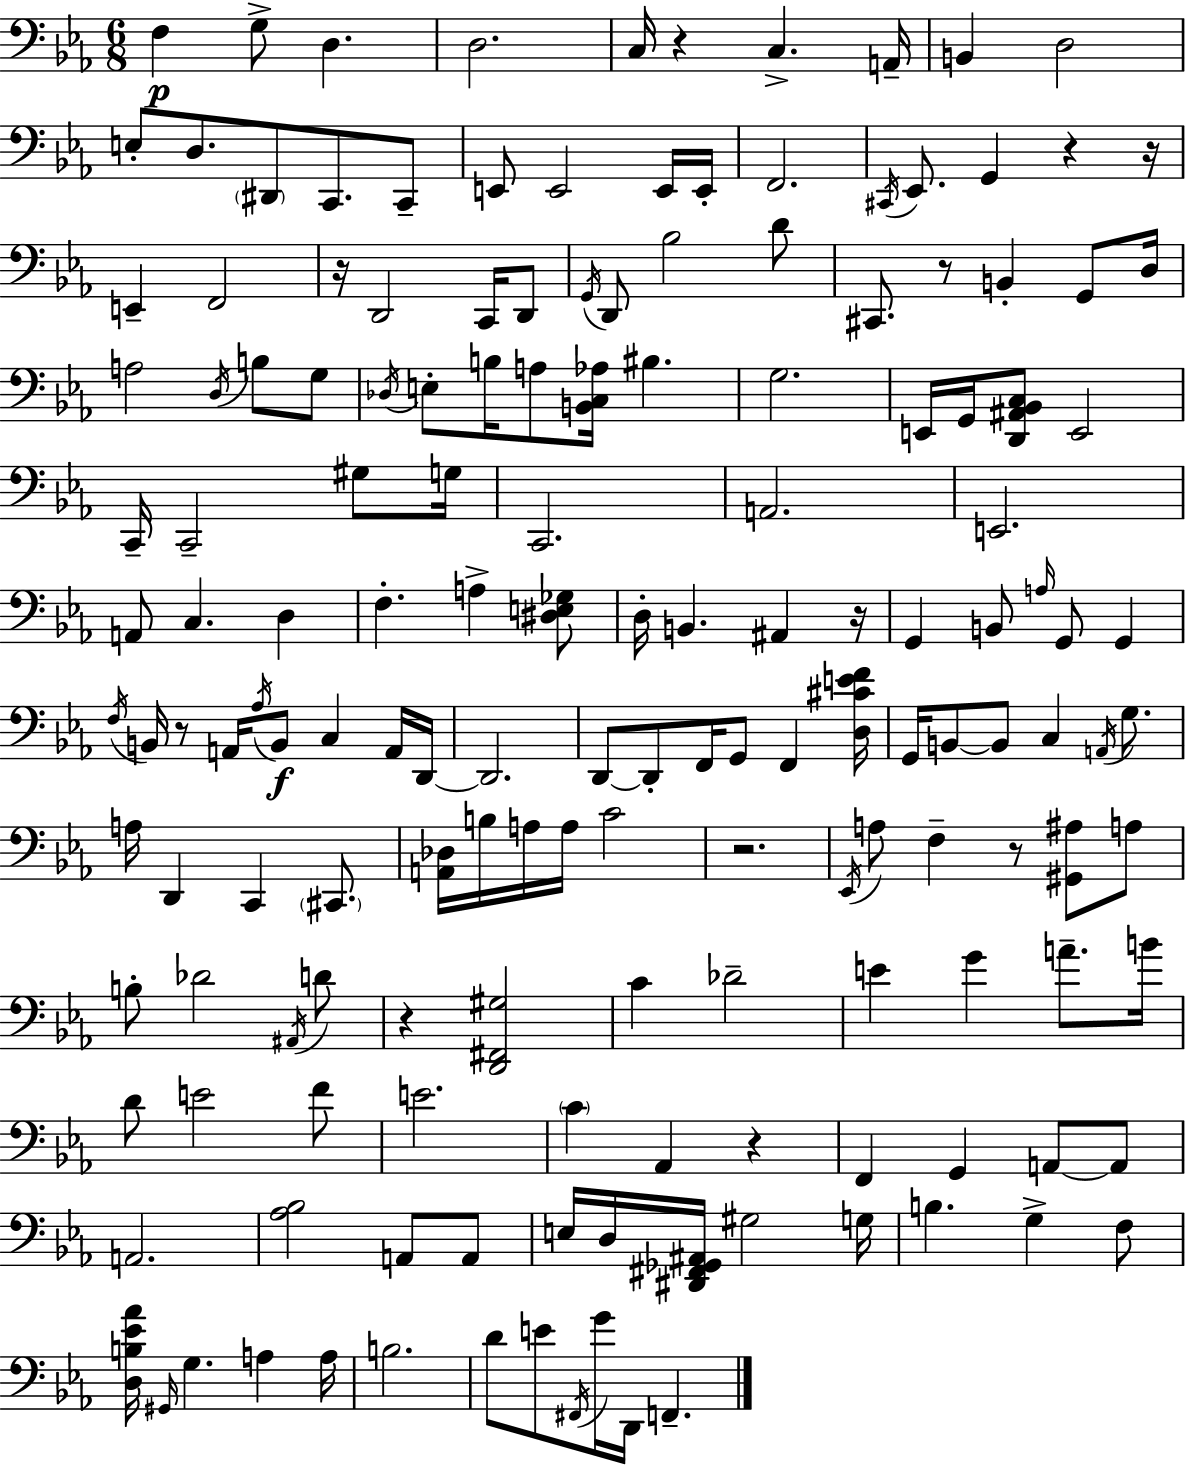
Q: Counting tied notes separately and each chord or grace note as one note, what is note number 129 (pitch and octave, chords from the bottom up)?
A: [Ab3,Bb3]